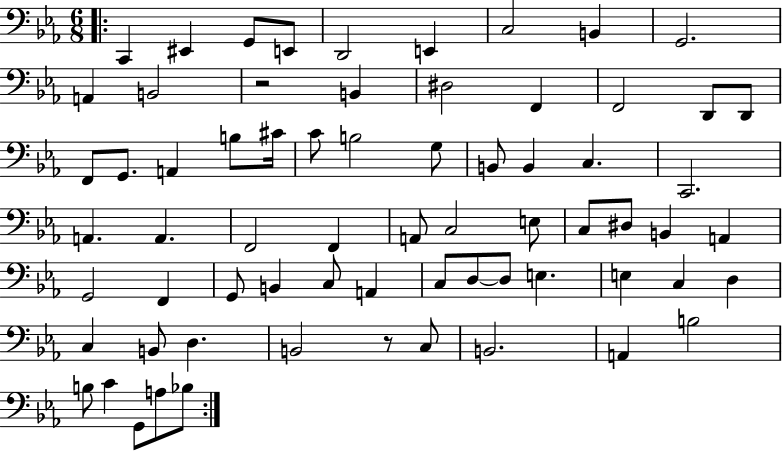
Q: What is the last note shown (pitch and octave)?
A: Bb3